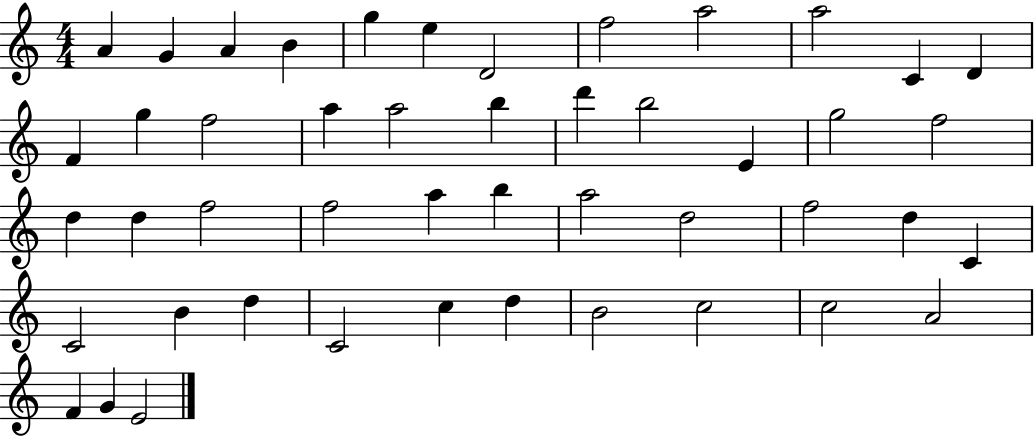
A4/q G4/q A4/q B4/q G5/q E5/q D4/h F5/h A5/h A5/h C4/q D4/q F4/q G5/q F5/h A5/q A5/h B5/q D6/q B5/h E4/q G5/h F5/h D5/q D5/q F5/h F5/h A5/q B5/q A5/h D5/h F5/h D5/q C4/q C4/h B4/q D5/q C4/h C5/q D5/q B4/h C5/h C5/h A4/h F4/q G4/q E4/h